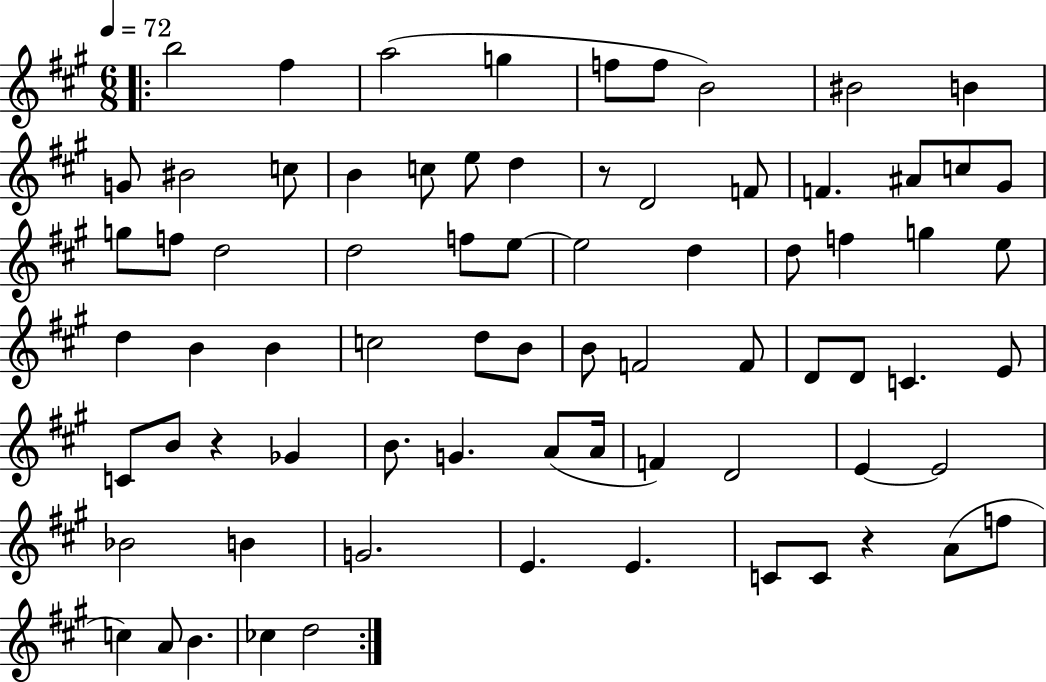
B5/h F#5/q A5/h G5/q F5/e F5/e B4/h B#4/h B4/q G4/e B#4/h C5/e B4/q C5/e E5/e D5/q R/e D4/h F4/e F4/q. A#4/e C5/e G#4/e G5/e F5/e D5/h D5/h F5/e E5/e E5/h D5/q D5/e F5/q G5/q E5/e D5/q B4/q B4/q C5/h D5/e B4/e B4/e F4/h F4/e D4/e D4/e C4/q. E4/e C4/e B4/e R/q Gb4/q B4/e. G4/q. A4/e A4/s F4/q D4/h E4/q E4/h Bb4/h B4/q G4/h. E4/q. E4/q. C4/e C4/e R/q A4/e F5/e C5/q A4/e B4/q. Cb5/q D5/h